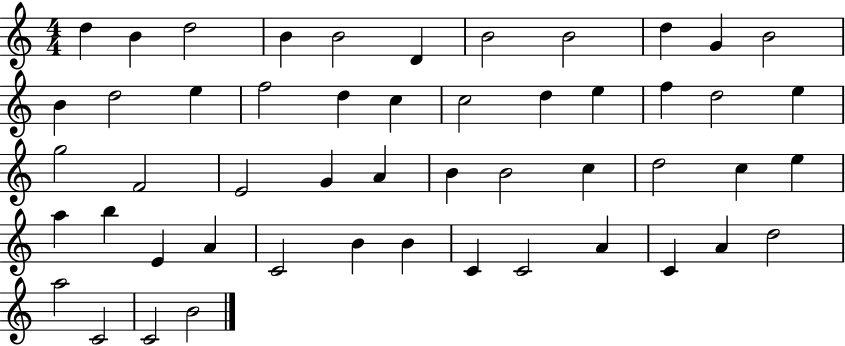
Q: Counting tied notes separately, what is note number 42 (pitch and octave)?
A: C4